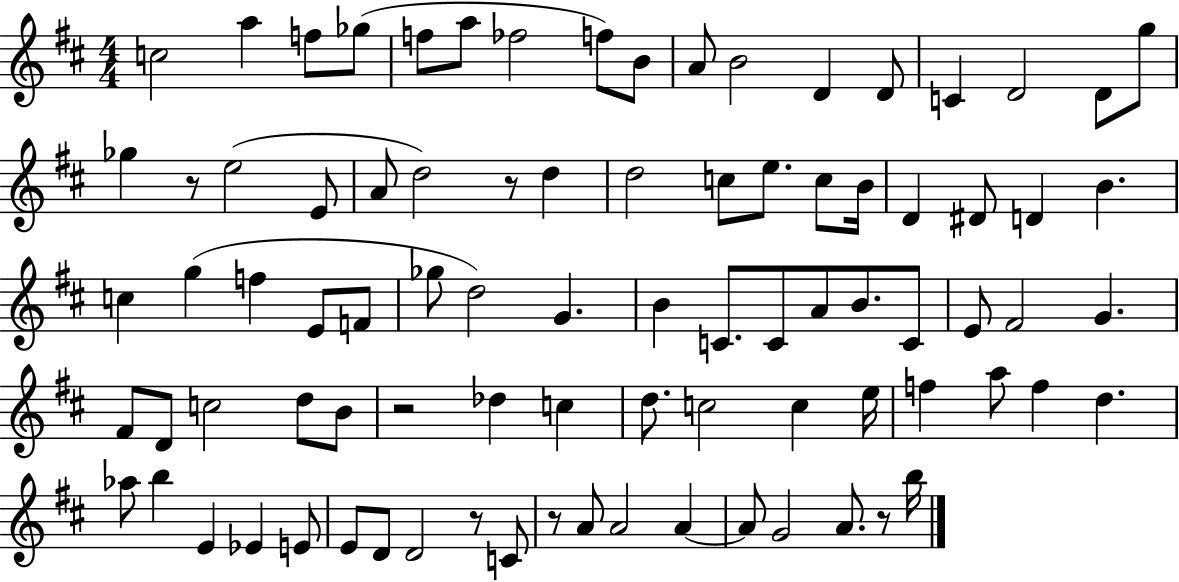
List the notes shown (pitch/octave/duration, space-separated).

C5/h A5/q F5/e Gb5/e F5/e A5/e Fb5/h F5/e B4/e A4/e B4/h D4/q D4/e C4/q D4/h D4/e G5/e Gb5/q R/e E5/h E4/e A4/e D5/h R/e D5/q D5/h C5/e E5/e. C5/e B4/s D4/q D#4/e D4/q B4/q. C5/q G5/q F5/q E4/e F4/e Gb5/e D5/h G4/q. B4/q C4/e. C4/e A4/e B4/e. C4/e E4/e F#4/h G4/q. F#4/e D4/e C5/h D5/e B4/e R/h Db5/q C5/q D5/e. C5/h C5/q E5/s F5/q A5/e F5/q D5/q. Ab5/e B5/q E4/q Eb4/q E4/e E4/e D4/e D4/h R/e C4/e R/e A4/e A4/h A4/q A4/e G4/h A4/e. R/e B5/s